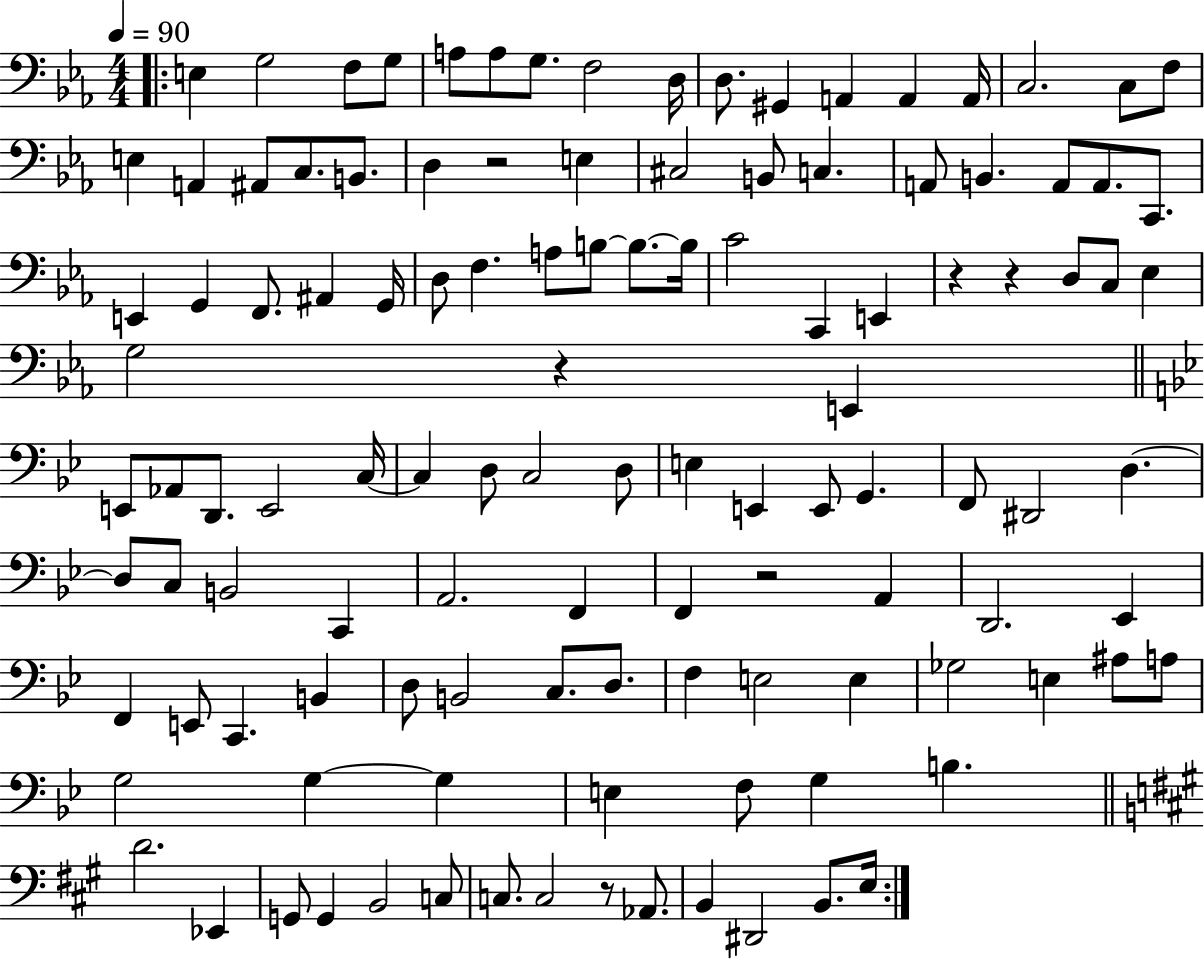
E3/q G3/h F3/e G3/e A3/e A3/e G3/e. F3/h D3/s D3/e. G#2/q A2/q A2/q A2/s C3/h. C3/e F3/e E3/q A2/q A#2/e C3/e. B2/e. D3/q R/h E3/q C#3/h B2/e C3/q. A2/e B2/q. A2/e A2/e. C2/e. E2/q G2/q F2/e. A#2/q G2/s D3/e F3/q. A3/e B3/e B3/e. B3/s C4/h C2/q E2/q R/q R/q D3/e C3/e Eb3/q G3/h R/q E2/q E2/e Ab2/e D2/e. E2/h C3/s C3/q D3/e C3/h D3/e E3/q E2/q E2/e G2/q. F2/e D#2/h D3/q. D3/e C3/e B2/h C2/q A2/h. F2/q F2/q R/h A2/q D2/h. Eb2/q F2/q E2/e C2/q. B2/q D3/e B2/h C3/e. D3/e. F3/q E3/h E3/q Gb3/h E3/q A#3/e A3/e G3/h G3/q G3/q E3/q F3/e G3/q B3/q. D4/h. Eb2/q G2/e G2/q B2/h C3/e C3/e. C3/h R/e Ab2/e. B2/q D#2/h B2/e. E3/s